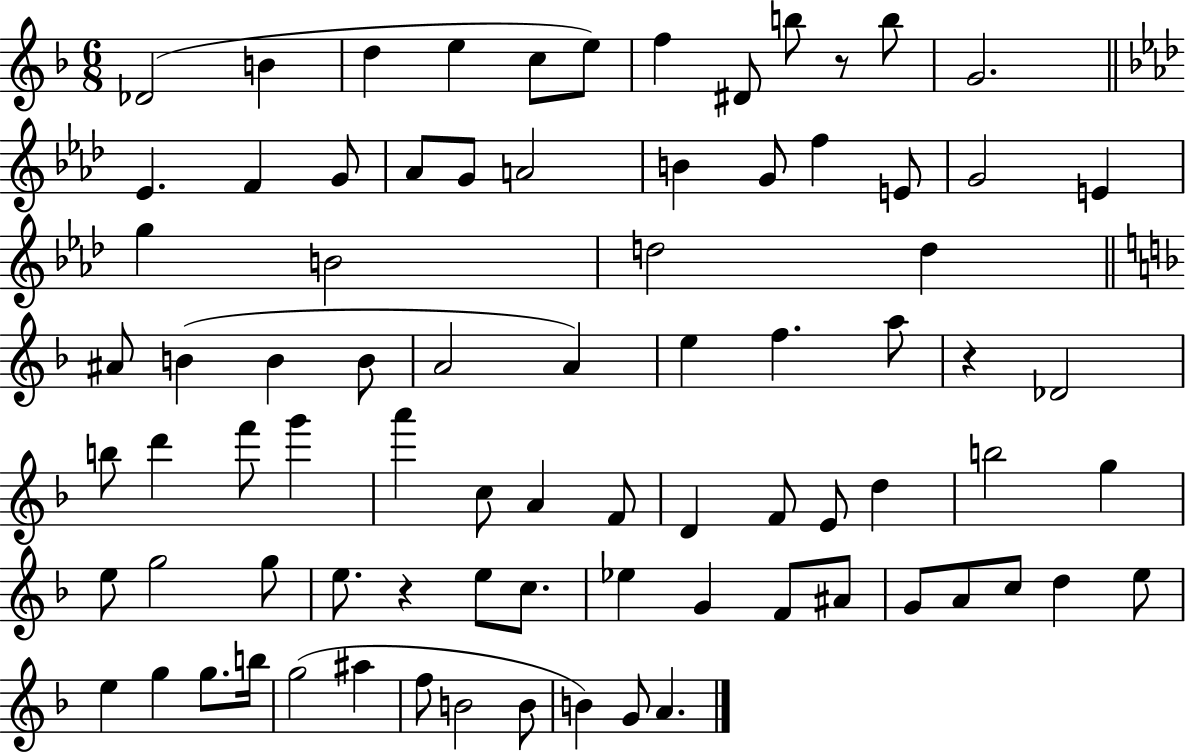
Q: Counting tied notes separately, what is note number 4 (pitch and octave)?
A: E5